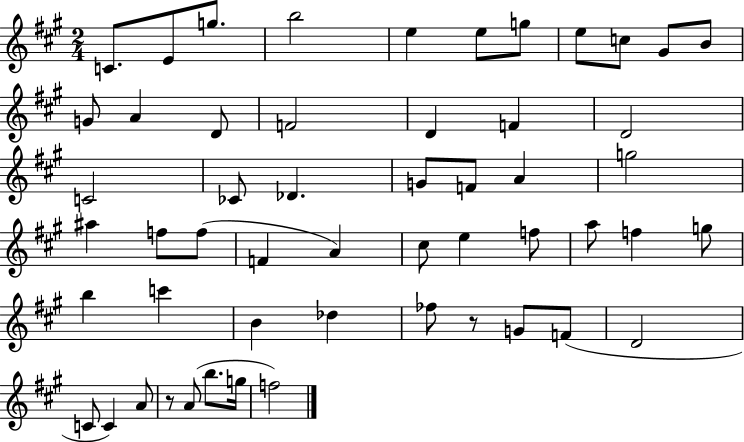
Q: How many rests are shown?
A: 2